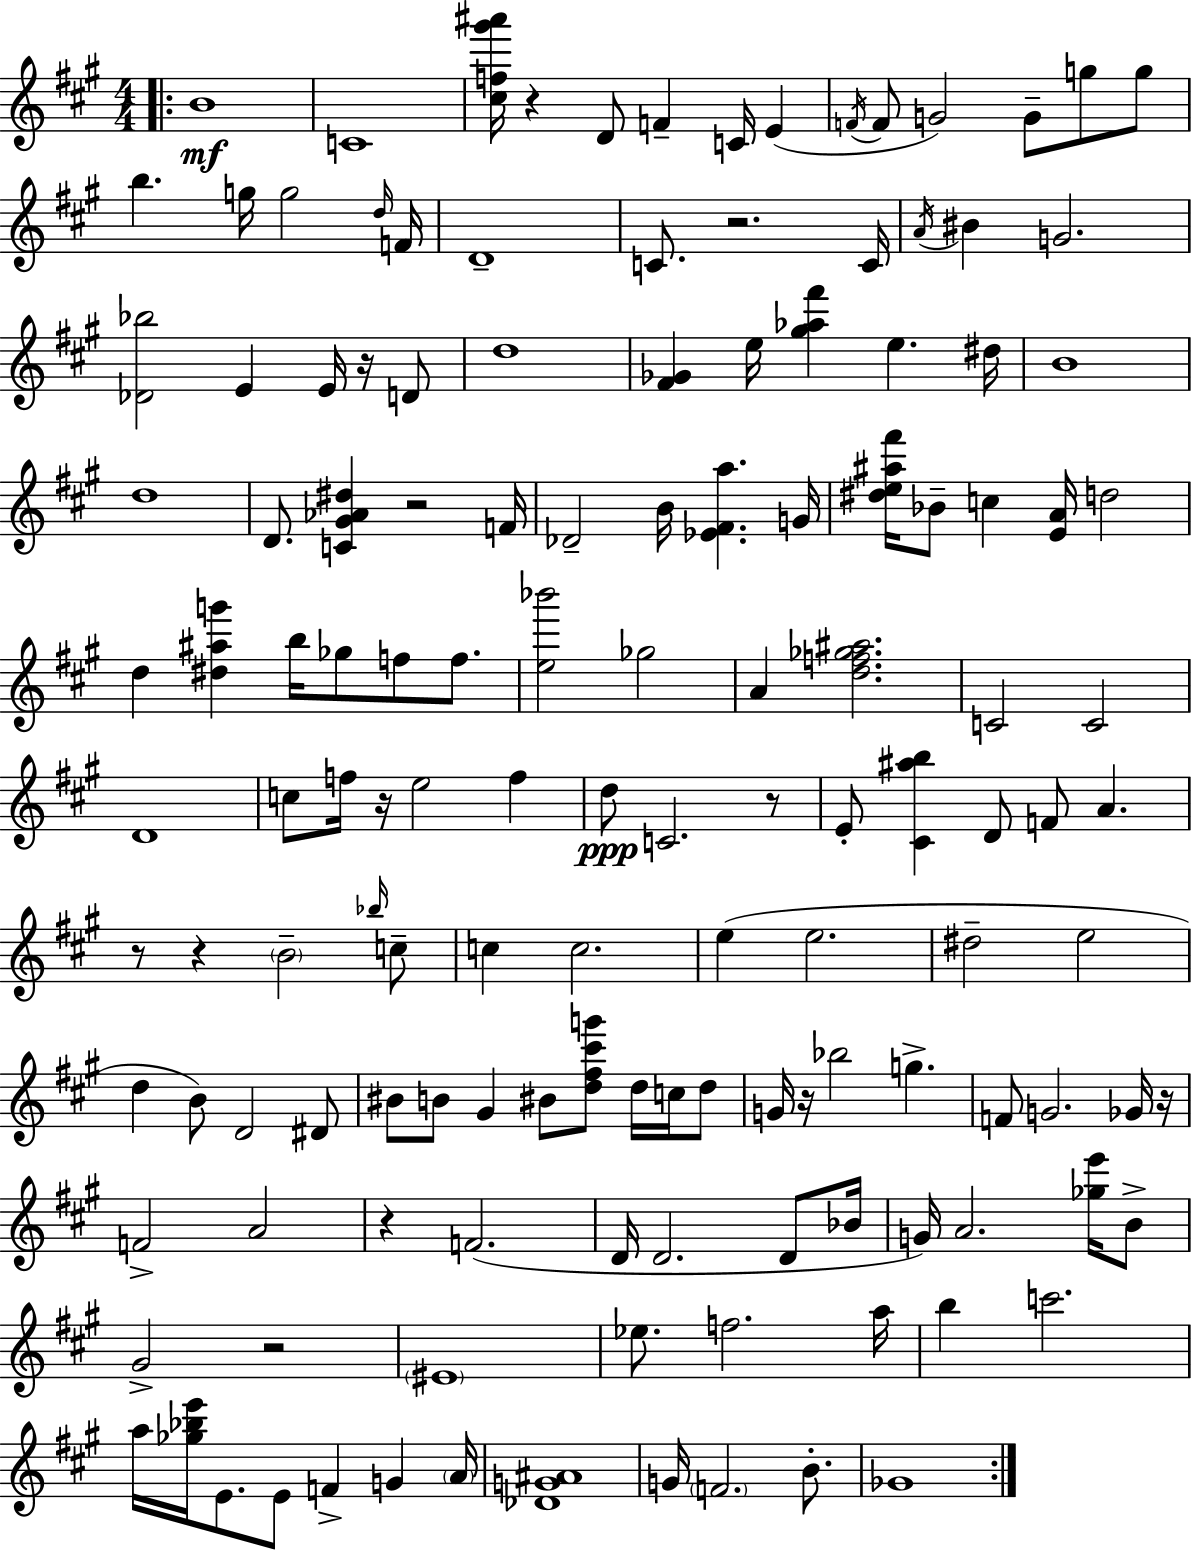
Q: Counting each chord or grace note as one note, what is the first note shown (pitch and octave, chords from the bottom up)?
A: B4